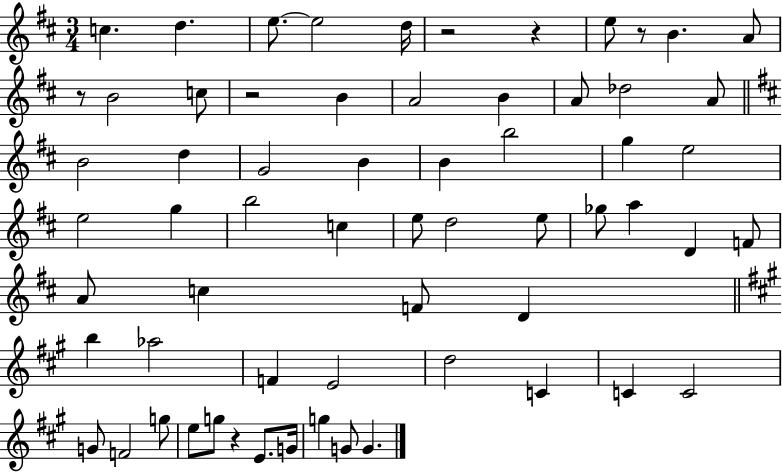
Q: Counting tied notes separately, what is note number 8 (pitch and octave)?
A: A4